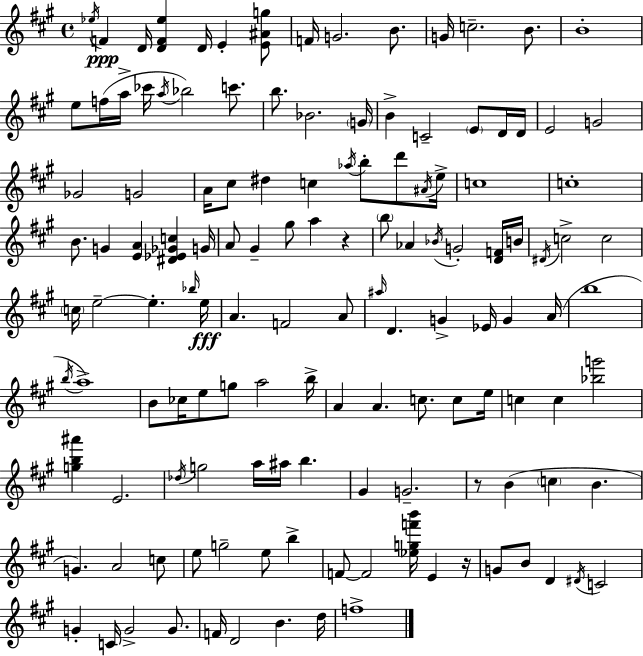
{
  \clef treble
  \time 4/4
  \defaultTimeSignature
  \key a \major
  \acciaccatura { ees''16 }\ppp f'4 d'16 <d' f' ees''>4 d'16 e'4-. <e' ais' g''>8 | f'16 g'2. b'8. | g'16 c''2.-- b'8. | b'1-. | \break e''8 f''16( a''16-> ces'''16 \acciaccatura { a''16 } bes''2) c'''8. | b''8. bes'2. \parenthesize g'16 | b'4-> c'2-- \parenthesize e'8 d'16 d'16 | e'2 g'2 | \break ges'2 g'2 | a'16 cis''8 dis''4 c''4 \acciaccatura { aes''16 } b''8-. d'''8 \acciaccatura { ais'16 } e''16-> | c''1 | c''1-. | \break b'8. g'4 <e' a'>4 <dis' ees' ges' c''>4 g'16 | a'8 gis'4-- gis''8 a''4 r4 | \parenthesize b''8 aes'4 \acciaccatura { bes'16 } g'2-. <d' f'>16 b'16 | \acciaccatura { dis'16 } c''2-> c''2 | \break \parenthesize c''16 e''2--~ e''4.-. \grace { bes''16 }\fff e''16 | a'4. f'2 a'8 | \grace { ais''16 } d'4. g'4-> ees'16 g'4 a'16( | b''1 | \break \acciaccatura { b''16 }) a''1-> | b'8 ces''16 e''8 g''8 a''2 b''16-> | a'4 a'4. c''8. c''8 e''16 | c''4 c''4 <bes'' g'''>2 | \break <g'' b'' ais'''>4 e'2. | \acciaccatura { des''16 } g''2 a''16 ais''16 b''4. | gis'4 g'2.-- | r8 b'4( \parenthesize c''4 b'4. | \break g'4.) a'2 c''8 | e''8 g''2-- e''8 b''4-> | f'8~ f'2 <ees'' g'' f''' b'''>16 e'4 r16 | g'8 b'8 d'4 \acciaccatura { dis'16 } c'2 | \break g'4-. c'16 g'2-> g'8. | f'16 d'2 b'4. d''16 | f''1-> | \bar "|."
}